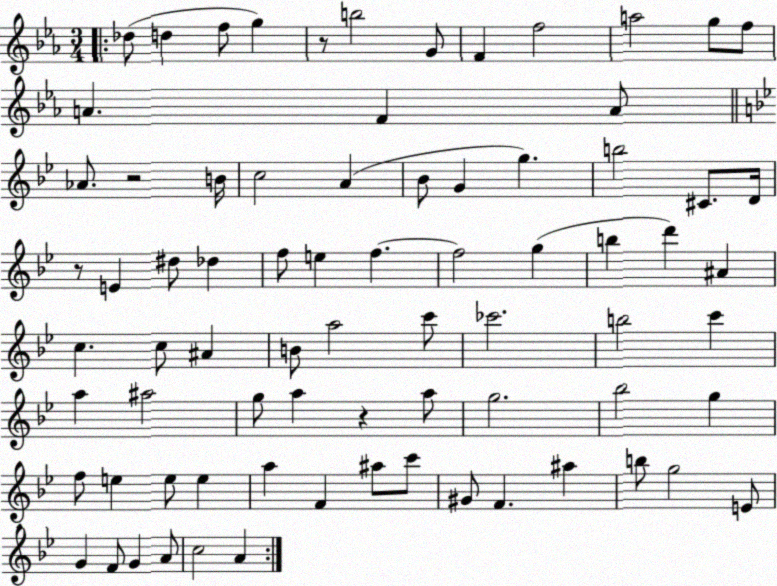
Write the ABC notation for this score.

X:1
T:
M:3/4
L:1/8
K:Eb
|: (_d =d2 f g2) | z =b4 G | F2 f4 | =a4 g f |
=A3 F2 =A ||
K:Bb
_A3/2 z4 =B/2 | c4 (A2 | B G2 g3) | =b4 ^C3/2 D/2 |
z =E2 ^d _d2 | f =e2 f3- | f4 (g2 | =b2 d'2) ^A2 |
c3 c ^A2 | =B a4 c' | _c'6 | =b4 c'2 |
a2 ^a4 | g a2 z2 a | g6 | b4 g2 |
f =e2 =e =e2 | a2 F2 ^a c' | ^G F3 ^a2 | =b g4 =E |
G2 F G2 A | c4 A2 :|